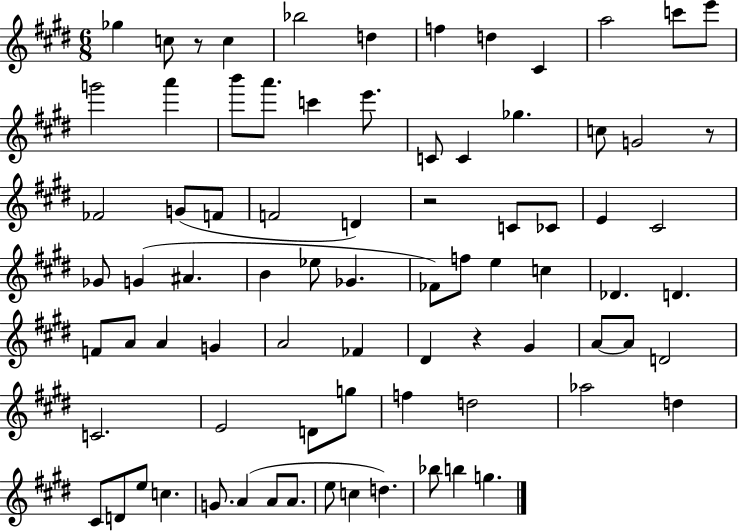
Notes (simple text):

Gb5/q C5/e R/e C5/q Bb5/h D5/q F5/q D5/q C#4/q A5/h C6/e E6/e G6/h A6/q B6/e A6/e. C6/q E6/e. C4/e C4/q Gb5/q. C5/e G4/h R/e Fb4/h G4/e F4/e F4/h D4/q R/h C4/e Cb4/e E4/q C#4/h Gb4/e G4/q A#4/q. B4/q Eb5/e Gb4/q. Fb4/e F5/e E5/q C5/q Db4/q. D4/q. F4/e A4/e A4/q G4/q A4/h Fb4/q D#4/q R/q G#4/q A4/e A4/e D4/h C4/h. E4/h D4/e G5/e F5/q D5/h Ab5/h D5/q C#4/e D4/e E5/e C5/q. G4/e. A4/q A4/e A4/e. E5/e C5/q D5/q. Bb5/e B5/q G5/q.